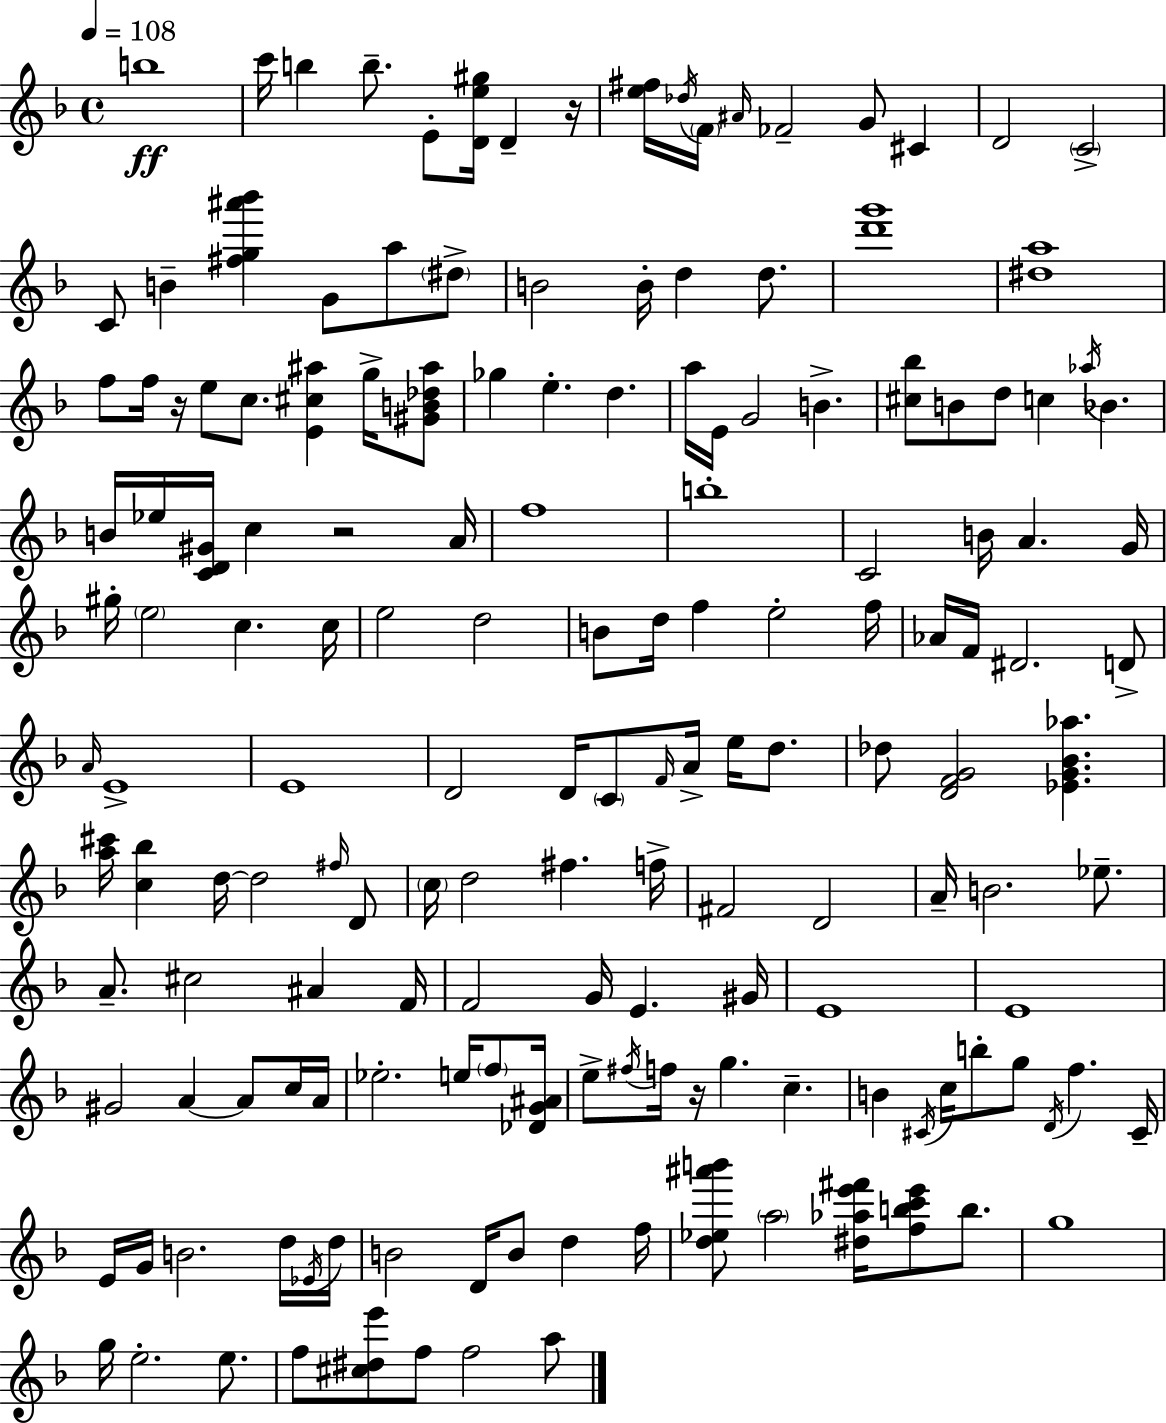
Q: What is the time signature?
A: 4/4